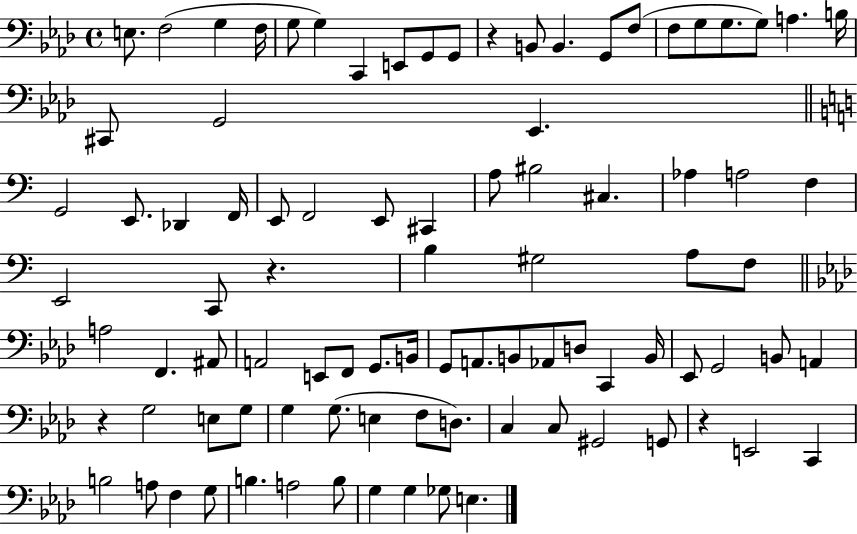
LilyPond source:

{
  \clef bass
  \time 4/4
  \defaultTimeSignature
  \key aes \major
  e8. f2( g4 f16 | g8 g4) c,4 e,8 g,8 g,8 | r4 b,8 b,4. g,8 f8( | f8 g8 g8. g8) a4. b16 | \break cis,8 g,2 ees,4. | \bar "||" \break \key c \major g,2 e,8. des,4 f,16 | e,8 f,2 e,8 cis,4 | a8 bis2 cis4. | aes4 a2 f4 | \break e,2 c,8 r4. | b4 gis2 a8 f8 | \bar "||" \break \key f \minor a2 f,4. ais,8 | a,2 e,8 f,8 g,8. b,16 | g,8 a,8. b,8 aes,8 d8 c,4 b,16 | ees,8 g,2 b,8 a,4 | \break r4 g2 e8 g8 | g4 g8.( e4 f8 d8.) | c4 c8 gis,2 g,8 | r4 e,2 c,4 | \break b2 a8 f4 g8 | b4. a2 b8 | g4 g4 ges8 e4. | \bar "|."
}